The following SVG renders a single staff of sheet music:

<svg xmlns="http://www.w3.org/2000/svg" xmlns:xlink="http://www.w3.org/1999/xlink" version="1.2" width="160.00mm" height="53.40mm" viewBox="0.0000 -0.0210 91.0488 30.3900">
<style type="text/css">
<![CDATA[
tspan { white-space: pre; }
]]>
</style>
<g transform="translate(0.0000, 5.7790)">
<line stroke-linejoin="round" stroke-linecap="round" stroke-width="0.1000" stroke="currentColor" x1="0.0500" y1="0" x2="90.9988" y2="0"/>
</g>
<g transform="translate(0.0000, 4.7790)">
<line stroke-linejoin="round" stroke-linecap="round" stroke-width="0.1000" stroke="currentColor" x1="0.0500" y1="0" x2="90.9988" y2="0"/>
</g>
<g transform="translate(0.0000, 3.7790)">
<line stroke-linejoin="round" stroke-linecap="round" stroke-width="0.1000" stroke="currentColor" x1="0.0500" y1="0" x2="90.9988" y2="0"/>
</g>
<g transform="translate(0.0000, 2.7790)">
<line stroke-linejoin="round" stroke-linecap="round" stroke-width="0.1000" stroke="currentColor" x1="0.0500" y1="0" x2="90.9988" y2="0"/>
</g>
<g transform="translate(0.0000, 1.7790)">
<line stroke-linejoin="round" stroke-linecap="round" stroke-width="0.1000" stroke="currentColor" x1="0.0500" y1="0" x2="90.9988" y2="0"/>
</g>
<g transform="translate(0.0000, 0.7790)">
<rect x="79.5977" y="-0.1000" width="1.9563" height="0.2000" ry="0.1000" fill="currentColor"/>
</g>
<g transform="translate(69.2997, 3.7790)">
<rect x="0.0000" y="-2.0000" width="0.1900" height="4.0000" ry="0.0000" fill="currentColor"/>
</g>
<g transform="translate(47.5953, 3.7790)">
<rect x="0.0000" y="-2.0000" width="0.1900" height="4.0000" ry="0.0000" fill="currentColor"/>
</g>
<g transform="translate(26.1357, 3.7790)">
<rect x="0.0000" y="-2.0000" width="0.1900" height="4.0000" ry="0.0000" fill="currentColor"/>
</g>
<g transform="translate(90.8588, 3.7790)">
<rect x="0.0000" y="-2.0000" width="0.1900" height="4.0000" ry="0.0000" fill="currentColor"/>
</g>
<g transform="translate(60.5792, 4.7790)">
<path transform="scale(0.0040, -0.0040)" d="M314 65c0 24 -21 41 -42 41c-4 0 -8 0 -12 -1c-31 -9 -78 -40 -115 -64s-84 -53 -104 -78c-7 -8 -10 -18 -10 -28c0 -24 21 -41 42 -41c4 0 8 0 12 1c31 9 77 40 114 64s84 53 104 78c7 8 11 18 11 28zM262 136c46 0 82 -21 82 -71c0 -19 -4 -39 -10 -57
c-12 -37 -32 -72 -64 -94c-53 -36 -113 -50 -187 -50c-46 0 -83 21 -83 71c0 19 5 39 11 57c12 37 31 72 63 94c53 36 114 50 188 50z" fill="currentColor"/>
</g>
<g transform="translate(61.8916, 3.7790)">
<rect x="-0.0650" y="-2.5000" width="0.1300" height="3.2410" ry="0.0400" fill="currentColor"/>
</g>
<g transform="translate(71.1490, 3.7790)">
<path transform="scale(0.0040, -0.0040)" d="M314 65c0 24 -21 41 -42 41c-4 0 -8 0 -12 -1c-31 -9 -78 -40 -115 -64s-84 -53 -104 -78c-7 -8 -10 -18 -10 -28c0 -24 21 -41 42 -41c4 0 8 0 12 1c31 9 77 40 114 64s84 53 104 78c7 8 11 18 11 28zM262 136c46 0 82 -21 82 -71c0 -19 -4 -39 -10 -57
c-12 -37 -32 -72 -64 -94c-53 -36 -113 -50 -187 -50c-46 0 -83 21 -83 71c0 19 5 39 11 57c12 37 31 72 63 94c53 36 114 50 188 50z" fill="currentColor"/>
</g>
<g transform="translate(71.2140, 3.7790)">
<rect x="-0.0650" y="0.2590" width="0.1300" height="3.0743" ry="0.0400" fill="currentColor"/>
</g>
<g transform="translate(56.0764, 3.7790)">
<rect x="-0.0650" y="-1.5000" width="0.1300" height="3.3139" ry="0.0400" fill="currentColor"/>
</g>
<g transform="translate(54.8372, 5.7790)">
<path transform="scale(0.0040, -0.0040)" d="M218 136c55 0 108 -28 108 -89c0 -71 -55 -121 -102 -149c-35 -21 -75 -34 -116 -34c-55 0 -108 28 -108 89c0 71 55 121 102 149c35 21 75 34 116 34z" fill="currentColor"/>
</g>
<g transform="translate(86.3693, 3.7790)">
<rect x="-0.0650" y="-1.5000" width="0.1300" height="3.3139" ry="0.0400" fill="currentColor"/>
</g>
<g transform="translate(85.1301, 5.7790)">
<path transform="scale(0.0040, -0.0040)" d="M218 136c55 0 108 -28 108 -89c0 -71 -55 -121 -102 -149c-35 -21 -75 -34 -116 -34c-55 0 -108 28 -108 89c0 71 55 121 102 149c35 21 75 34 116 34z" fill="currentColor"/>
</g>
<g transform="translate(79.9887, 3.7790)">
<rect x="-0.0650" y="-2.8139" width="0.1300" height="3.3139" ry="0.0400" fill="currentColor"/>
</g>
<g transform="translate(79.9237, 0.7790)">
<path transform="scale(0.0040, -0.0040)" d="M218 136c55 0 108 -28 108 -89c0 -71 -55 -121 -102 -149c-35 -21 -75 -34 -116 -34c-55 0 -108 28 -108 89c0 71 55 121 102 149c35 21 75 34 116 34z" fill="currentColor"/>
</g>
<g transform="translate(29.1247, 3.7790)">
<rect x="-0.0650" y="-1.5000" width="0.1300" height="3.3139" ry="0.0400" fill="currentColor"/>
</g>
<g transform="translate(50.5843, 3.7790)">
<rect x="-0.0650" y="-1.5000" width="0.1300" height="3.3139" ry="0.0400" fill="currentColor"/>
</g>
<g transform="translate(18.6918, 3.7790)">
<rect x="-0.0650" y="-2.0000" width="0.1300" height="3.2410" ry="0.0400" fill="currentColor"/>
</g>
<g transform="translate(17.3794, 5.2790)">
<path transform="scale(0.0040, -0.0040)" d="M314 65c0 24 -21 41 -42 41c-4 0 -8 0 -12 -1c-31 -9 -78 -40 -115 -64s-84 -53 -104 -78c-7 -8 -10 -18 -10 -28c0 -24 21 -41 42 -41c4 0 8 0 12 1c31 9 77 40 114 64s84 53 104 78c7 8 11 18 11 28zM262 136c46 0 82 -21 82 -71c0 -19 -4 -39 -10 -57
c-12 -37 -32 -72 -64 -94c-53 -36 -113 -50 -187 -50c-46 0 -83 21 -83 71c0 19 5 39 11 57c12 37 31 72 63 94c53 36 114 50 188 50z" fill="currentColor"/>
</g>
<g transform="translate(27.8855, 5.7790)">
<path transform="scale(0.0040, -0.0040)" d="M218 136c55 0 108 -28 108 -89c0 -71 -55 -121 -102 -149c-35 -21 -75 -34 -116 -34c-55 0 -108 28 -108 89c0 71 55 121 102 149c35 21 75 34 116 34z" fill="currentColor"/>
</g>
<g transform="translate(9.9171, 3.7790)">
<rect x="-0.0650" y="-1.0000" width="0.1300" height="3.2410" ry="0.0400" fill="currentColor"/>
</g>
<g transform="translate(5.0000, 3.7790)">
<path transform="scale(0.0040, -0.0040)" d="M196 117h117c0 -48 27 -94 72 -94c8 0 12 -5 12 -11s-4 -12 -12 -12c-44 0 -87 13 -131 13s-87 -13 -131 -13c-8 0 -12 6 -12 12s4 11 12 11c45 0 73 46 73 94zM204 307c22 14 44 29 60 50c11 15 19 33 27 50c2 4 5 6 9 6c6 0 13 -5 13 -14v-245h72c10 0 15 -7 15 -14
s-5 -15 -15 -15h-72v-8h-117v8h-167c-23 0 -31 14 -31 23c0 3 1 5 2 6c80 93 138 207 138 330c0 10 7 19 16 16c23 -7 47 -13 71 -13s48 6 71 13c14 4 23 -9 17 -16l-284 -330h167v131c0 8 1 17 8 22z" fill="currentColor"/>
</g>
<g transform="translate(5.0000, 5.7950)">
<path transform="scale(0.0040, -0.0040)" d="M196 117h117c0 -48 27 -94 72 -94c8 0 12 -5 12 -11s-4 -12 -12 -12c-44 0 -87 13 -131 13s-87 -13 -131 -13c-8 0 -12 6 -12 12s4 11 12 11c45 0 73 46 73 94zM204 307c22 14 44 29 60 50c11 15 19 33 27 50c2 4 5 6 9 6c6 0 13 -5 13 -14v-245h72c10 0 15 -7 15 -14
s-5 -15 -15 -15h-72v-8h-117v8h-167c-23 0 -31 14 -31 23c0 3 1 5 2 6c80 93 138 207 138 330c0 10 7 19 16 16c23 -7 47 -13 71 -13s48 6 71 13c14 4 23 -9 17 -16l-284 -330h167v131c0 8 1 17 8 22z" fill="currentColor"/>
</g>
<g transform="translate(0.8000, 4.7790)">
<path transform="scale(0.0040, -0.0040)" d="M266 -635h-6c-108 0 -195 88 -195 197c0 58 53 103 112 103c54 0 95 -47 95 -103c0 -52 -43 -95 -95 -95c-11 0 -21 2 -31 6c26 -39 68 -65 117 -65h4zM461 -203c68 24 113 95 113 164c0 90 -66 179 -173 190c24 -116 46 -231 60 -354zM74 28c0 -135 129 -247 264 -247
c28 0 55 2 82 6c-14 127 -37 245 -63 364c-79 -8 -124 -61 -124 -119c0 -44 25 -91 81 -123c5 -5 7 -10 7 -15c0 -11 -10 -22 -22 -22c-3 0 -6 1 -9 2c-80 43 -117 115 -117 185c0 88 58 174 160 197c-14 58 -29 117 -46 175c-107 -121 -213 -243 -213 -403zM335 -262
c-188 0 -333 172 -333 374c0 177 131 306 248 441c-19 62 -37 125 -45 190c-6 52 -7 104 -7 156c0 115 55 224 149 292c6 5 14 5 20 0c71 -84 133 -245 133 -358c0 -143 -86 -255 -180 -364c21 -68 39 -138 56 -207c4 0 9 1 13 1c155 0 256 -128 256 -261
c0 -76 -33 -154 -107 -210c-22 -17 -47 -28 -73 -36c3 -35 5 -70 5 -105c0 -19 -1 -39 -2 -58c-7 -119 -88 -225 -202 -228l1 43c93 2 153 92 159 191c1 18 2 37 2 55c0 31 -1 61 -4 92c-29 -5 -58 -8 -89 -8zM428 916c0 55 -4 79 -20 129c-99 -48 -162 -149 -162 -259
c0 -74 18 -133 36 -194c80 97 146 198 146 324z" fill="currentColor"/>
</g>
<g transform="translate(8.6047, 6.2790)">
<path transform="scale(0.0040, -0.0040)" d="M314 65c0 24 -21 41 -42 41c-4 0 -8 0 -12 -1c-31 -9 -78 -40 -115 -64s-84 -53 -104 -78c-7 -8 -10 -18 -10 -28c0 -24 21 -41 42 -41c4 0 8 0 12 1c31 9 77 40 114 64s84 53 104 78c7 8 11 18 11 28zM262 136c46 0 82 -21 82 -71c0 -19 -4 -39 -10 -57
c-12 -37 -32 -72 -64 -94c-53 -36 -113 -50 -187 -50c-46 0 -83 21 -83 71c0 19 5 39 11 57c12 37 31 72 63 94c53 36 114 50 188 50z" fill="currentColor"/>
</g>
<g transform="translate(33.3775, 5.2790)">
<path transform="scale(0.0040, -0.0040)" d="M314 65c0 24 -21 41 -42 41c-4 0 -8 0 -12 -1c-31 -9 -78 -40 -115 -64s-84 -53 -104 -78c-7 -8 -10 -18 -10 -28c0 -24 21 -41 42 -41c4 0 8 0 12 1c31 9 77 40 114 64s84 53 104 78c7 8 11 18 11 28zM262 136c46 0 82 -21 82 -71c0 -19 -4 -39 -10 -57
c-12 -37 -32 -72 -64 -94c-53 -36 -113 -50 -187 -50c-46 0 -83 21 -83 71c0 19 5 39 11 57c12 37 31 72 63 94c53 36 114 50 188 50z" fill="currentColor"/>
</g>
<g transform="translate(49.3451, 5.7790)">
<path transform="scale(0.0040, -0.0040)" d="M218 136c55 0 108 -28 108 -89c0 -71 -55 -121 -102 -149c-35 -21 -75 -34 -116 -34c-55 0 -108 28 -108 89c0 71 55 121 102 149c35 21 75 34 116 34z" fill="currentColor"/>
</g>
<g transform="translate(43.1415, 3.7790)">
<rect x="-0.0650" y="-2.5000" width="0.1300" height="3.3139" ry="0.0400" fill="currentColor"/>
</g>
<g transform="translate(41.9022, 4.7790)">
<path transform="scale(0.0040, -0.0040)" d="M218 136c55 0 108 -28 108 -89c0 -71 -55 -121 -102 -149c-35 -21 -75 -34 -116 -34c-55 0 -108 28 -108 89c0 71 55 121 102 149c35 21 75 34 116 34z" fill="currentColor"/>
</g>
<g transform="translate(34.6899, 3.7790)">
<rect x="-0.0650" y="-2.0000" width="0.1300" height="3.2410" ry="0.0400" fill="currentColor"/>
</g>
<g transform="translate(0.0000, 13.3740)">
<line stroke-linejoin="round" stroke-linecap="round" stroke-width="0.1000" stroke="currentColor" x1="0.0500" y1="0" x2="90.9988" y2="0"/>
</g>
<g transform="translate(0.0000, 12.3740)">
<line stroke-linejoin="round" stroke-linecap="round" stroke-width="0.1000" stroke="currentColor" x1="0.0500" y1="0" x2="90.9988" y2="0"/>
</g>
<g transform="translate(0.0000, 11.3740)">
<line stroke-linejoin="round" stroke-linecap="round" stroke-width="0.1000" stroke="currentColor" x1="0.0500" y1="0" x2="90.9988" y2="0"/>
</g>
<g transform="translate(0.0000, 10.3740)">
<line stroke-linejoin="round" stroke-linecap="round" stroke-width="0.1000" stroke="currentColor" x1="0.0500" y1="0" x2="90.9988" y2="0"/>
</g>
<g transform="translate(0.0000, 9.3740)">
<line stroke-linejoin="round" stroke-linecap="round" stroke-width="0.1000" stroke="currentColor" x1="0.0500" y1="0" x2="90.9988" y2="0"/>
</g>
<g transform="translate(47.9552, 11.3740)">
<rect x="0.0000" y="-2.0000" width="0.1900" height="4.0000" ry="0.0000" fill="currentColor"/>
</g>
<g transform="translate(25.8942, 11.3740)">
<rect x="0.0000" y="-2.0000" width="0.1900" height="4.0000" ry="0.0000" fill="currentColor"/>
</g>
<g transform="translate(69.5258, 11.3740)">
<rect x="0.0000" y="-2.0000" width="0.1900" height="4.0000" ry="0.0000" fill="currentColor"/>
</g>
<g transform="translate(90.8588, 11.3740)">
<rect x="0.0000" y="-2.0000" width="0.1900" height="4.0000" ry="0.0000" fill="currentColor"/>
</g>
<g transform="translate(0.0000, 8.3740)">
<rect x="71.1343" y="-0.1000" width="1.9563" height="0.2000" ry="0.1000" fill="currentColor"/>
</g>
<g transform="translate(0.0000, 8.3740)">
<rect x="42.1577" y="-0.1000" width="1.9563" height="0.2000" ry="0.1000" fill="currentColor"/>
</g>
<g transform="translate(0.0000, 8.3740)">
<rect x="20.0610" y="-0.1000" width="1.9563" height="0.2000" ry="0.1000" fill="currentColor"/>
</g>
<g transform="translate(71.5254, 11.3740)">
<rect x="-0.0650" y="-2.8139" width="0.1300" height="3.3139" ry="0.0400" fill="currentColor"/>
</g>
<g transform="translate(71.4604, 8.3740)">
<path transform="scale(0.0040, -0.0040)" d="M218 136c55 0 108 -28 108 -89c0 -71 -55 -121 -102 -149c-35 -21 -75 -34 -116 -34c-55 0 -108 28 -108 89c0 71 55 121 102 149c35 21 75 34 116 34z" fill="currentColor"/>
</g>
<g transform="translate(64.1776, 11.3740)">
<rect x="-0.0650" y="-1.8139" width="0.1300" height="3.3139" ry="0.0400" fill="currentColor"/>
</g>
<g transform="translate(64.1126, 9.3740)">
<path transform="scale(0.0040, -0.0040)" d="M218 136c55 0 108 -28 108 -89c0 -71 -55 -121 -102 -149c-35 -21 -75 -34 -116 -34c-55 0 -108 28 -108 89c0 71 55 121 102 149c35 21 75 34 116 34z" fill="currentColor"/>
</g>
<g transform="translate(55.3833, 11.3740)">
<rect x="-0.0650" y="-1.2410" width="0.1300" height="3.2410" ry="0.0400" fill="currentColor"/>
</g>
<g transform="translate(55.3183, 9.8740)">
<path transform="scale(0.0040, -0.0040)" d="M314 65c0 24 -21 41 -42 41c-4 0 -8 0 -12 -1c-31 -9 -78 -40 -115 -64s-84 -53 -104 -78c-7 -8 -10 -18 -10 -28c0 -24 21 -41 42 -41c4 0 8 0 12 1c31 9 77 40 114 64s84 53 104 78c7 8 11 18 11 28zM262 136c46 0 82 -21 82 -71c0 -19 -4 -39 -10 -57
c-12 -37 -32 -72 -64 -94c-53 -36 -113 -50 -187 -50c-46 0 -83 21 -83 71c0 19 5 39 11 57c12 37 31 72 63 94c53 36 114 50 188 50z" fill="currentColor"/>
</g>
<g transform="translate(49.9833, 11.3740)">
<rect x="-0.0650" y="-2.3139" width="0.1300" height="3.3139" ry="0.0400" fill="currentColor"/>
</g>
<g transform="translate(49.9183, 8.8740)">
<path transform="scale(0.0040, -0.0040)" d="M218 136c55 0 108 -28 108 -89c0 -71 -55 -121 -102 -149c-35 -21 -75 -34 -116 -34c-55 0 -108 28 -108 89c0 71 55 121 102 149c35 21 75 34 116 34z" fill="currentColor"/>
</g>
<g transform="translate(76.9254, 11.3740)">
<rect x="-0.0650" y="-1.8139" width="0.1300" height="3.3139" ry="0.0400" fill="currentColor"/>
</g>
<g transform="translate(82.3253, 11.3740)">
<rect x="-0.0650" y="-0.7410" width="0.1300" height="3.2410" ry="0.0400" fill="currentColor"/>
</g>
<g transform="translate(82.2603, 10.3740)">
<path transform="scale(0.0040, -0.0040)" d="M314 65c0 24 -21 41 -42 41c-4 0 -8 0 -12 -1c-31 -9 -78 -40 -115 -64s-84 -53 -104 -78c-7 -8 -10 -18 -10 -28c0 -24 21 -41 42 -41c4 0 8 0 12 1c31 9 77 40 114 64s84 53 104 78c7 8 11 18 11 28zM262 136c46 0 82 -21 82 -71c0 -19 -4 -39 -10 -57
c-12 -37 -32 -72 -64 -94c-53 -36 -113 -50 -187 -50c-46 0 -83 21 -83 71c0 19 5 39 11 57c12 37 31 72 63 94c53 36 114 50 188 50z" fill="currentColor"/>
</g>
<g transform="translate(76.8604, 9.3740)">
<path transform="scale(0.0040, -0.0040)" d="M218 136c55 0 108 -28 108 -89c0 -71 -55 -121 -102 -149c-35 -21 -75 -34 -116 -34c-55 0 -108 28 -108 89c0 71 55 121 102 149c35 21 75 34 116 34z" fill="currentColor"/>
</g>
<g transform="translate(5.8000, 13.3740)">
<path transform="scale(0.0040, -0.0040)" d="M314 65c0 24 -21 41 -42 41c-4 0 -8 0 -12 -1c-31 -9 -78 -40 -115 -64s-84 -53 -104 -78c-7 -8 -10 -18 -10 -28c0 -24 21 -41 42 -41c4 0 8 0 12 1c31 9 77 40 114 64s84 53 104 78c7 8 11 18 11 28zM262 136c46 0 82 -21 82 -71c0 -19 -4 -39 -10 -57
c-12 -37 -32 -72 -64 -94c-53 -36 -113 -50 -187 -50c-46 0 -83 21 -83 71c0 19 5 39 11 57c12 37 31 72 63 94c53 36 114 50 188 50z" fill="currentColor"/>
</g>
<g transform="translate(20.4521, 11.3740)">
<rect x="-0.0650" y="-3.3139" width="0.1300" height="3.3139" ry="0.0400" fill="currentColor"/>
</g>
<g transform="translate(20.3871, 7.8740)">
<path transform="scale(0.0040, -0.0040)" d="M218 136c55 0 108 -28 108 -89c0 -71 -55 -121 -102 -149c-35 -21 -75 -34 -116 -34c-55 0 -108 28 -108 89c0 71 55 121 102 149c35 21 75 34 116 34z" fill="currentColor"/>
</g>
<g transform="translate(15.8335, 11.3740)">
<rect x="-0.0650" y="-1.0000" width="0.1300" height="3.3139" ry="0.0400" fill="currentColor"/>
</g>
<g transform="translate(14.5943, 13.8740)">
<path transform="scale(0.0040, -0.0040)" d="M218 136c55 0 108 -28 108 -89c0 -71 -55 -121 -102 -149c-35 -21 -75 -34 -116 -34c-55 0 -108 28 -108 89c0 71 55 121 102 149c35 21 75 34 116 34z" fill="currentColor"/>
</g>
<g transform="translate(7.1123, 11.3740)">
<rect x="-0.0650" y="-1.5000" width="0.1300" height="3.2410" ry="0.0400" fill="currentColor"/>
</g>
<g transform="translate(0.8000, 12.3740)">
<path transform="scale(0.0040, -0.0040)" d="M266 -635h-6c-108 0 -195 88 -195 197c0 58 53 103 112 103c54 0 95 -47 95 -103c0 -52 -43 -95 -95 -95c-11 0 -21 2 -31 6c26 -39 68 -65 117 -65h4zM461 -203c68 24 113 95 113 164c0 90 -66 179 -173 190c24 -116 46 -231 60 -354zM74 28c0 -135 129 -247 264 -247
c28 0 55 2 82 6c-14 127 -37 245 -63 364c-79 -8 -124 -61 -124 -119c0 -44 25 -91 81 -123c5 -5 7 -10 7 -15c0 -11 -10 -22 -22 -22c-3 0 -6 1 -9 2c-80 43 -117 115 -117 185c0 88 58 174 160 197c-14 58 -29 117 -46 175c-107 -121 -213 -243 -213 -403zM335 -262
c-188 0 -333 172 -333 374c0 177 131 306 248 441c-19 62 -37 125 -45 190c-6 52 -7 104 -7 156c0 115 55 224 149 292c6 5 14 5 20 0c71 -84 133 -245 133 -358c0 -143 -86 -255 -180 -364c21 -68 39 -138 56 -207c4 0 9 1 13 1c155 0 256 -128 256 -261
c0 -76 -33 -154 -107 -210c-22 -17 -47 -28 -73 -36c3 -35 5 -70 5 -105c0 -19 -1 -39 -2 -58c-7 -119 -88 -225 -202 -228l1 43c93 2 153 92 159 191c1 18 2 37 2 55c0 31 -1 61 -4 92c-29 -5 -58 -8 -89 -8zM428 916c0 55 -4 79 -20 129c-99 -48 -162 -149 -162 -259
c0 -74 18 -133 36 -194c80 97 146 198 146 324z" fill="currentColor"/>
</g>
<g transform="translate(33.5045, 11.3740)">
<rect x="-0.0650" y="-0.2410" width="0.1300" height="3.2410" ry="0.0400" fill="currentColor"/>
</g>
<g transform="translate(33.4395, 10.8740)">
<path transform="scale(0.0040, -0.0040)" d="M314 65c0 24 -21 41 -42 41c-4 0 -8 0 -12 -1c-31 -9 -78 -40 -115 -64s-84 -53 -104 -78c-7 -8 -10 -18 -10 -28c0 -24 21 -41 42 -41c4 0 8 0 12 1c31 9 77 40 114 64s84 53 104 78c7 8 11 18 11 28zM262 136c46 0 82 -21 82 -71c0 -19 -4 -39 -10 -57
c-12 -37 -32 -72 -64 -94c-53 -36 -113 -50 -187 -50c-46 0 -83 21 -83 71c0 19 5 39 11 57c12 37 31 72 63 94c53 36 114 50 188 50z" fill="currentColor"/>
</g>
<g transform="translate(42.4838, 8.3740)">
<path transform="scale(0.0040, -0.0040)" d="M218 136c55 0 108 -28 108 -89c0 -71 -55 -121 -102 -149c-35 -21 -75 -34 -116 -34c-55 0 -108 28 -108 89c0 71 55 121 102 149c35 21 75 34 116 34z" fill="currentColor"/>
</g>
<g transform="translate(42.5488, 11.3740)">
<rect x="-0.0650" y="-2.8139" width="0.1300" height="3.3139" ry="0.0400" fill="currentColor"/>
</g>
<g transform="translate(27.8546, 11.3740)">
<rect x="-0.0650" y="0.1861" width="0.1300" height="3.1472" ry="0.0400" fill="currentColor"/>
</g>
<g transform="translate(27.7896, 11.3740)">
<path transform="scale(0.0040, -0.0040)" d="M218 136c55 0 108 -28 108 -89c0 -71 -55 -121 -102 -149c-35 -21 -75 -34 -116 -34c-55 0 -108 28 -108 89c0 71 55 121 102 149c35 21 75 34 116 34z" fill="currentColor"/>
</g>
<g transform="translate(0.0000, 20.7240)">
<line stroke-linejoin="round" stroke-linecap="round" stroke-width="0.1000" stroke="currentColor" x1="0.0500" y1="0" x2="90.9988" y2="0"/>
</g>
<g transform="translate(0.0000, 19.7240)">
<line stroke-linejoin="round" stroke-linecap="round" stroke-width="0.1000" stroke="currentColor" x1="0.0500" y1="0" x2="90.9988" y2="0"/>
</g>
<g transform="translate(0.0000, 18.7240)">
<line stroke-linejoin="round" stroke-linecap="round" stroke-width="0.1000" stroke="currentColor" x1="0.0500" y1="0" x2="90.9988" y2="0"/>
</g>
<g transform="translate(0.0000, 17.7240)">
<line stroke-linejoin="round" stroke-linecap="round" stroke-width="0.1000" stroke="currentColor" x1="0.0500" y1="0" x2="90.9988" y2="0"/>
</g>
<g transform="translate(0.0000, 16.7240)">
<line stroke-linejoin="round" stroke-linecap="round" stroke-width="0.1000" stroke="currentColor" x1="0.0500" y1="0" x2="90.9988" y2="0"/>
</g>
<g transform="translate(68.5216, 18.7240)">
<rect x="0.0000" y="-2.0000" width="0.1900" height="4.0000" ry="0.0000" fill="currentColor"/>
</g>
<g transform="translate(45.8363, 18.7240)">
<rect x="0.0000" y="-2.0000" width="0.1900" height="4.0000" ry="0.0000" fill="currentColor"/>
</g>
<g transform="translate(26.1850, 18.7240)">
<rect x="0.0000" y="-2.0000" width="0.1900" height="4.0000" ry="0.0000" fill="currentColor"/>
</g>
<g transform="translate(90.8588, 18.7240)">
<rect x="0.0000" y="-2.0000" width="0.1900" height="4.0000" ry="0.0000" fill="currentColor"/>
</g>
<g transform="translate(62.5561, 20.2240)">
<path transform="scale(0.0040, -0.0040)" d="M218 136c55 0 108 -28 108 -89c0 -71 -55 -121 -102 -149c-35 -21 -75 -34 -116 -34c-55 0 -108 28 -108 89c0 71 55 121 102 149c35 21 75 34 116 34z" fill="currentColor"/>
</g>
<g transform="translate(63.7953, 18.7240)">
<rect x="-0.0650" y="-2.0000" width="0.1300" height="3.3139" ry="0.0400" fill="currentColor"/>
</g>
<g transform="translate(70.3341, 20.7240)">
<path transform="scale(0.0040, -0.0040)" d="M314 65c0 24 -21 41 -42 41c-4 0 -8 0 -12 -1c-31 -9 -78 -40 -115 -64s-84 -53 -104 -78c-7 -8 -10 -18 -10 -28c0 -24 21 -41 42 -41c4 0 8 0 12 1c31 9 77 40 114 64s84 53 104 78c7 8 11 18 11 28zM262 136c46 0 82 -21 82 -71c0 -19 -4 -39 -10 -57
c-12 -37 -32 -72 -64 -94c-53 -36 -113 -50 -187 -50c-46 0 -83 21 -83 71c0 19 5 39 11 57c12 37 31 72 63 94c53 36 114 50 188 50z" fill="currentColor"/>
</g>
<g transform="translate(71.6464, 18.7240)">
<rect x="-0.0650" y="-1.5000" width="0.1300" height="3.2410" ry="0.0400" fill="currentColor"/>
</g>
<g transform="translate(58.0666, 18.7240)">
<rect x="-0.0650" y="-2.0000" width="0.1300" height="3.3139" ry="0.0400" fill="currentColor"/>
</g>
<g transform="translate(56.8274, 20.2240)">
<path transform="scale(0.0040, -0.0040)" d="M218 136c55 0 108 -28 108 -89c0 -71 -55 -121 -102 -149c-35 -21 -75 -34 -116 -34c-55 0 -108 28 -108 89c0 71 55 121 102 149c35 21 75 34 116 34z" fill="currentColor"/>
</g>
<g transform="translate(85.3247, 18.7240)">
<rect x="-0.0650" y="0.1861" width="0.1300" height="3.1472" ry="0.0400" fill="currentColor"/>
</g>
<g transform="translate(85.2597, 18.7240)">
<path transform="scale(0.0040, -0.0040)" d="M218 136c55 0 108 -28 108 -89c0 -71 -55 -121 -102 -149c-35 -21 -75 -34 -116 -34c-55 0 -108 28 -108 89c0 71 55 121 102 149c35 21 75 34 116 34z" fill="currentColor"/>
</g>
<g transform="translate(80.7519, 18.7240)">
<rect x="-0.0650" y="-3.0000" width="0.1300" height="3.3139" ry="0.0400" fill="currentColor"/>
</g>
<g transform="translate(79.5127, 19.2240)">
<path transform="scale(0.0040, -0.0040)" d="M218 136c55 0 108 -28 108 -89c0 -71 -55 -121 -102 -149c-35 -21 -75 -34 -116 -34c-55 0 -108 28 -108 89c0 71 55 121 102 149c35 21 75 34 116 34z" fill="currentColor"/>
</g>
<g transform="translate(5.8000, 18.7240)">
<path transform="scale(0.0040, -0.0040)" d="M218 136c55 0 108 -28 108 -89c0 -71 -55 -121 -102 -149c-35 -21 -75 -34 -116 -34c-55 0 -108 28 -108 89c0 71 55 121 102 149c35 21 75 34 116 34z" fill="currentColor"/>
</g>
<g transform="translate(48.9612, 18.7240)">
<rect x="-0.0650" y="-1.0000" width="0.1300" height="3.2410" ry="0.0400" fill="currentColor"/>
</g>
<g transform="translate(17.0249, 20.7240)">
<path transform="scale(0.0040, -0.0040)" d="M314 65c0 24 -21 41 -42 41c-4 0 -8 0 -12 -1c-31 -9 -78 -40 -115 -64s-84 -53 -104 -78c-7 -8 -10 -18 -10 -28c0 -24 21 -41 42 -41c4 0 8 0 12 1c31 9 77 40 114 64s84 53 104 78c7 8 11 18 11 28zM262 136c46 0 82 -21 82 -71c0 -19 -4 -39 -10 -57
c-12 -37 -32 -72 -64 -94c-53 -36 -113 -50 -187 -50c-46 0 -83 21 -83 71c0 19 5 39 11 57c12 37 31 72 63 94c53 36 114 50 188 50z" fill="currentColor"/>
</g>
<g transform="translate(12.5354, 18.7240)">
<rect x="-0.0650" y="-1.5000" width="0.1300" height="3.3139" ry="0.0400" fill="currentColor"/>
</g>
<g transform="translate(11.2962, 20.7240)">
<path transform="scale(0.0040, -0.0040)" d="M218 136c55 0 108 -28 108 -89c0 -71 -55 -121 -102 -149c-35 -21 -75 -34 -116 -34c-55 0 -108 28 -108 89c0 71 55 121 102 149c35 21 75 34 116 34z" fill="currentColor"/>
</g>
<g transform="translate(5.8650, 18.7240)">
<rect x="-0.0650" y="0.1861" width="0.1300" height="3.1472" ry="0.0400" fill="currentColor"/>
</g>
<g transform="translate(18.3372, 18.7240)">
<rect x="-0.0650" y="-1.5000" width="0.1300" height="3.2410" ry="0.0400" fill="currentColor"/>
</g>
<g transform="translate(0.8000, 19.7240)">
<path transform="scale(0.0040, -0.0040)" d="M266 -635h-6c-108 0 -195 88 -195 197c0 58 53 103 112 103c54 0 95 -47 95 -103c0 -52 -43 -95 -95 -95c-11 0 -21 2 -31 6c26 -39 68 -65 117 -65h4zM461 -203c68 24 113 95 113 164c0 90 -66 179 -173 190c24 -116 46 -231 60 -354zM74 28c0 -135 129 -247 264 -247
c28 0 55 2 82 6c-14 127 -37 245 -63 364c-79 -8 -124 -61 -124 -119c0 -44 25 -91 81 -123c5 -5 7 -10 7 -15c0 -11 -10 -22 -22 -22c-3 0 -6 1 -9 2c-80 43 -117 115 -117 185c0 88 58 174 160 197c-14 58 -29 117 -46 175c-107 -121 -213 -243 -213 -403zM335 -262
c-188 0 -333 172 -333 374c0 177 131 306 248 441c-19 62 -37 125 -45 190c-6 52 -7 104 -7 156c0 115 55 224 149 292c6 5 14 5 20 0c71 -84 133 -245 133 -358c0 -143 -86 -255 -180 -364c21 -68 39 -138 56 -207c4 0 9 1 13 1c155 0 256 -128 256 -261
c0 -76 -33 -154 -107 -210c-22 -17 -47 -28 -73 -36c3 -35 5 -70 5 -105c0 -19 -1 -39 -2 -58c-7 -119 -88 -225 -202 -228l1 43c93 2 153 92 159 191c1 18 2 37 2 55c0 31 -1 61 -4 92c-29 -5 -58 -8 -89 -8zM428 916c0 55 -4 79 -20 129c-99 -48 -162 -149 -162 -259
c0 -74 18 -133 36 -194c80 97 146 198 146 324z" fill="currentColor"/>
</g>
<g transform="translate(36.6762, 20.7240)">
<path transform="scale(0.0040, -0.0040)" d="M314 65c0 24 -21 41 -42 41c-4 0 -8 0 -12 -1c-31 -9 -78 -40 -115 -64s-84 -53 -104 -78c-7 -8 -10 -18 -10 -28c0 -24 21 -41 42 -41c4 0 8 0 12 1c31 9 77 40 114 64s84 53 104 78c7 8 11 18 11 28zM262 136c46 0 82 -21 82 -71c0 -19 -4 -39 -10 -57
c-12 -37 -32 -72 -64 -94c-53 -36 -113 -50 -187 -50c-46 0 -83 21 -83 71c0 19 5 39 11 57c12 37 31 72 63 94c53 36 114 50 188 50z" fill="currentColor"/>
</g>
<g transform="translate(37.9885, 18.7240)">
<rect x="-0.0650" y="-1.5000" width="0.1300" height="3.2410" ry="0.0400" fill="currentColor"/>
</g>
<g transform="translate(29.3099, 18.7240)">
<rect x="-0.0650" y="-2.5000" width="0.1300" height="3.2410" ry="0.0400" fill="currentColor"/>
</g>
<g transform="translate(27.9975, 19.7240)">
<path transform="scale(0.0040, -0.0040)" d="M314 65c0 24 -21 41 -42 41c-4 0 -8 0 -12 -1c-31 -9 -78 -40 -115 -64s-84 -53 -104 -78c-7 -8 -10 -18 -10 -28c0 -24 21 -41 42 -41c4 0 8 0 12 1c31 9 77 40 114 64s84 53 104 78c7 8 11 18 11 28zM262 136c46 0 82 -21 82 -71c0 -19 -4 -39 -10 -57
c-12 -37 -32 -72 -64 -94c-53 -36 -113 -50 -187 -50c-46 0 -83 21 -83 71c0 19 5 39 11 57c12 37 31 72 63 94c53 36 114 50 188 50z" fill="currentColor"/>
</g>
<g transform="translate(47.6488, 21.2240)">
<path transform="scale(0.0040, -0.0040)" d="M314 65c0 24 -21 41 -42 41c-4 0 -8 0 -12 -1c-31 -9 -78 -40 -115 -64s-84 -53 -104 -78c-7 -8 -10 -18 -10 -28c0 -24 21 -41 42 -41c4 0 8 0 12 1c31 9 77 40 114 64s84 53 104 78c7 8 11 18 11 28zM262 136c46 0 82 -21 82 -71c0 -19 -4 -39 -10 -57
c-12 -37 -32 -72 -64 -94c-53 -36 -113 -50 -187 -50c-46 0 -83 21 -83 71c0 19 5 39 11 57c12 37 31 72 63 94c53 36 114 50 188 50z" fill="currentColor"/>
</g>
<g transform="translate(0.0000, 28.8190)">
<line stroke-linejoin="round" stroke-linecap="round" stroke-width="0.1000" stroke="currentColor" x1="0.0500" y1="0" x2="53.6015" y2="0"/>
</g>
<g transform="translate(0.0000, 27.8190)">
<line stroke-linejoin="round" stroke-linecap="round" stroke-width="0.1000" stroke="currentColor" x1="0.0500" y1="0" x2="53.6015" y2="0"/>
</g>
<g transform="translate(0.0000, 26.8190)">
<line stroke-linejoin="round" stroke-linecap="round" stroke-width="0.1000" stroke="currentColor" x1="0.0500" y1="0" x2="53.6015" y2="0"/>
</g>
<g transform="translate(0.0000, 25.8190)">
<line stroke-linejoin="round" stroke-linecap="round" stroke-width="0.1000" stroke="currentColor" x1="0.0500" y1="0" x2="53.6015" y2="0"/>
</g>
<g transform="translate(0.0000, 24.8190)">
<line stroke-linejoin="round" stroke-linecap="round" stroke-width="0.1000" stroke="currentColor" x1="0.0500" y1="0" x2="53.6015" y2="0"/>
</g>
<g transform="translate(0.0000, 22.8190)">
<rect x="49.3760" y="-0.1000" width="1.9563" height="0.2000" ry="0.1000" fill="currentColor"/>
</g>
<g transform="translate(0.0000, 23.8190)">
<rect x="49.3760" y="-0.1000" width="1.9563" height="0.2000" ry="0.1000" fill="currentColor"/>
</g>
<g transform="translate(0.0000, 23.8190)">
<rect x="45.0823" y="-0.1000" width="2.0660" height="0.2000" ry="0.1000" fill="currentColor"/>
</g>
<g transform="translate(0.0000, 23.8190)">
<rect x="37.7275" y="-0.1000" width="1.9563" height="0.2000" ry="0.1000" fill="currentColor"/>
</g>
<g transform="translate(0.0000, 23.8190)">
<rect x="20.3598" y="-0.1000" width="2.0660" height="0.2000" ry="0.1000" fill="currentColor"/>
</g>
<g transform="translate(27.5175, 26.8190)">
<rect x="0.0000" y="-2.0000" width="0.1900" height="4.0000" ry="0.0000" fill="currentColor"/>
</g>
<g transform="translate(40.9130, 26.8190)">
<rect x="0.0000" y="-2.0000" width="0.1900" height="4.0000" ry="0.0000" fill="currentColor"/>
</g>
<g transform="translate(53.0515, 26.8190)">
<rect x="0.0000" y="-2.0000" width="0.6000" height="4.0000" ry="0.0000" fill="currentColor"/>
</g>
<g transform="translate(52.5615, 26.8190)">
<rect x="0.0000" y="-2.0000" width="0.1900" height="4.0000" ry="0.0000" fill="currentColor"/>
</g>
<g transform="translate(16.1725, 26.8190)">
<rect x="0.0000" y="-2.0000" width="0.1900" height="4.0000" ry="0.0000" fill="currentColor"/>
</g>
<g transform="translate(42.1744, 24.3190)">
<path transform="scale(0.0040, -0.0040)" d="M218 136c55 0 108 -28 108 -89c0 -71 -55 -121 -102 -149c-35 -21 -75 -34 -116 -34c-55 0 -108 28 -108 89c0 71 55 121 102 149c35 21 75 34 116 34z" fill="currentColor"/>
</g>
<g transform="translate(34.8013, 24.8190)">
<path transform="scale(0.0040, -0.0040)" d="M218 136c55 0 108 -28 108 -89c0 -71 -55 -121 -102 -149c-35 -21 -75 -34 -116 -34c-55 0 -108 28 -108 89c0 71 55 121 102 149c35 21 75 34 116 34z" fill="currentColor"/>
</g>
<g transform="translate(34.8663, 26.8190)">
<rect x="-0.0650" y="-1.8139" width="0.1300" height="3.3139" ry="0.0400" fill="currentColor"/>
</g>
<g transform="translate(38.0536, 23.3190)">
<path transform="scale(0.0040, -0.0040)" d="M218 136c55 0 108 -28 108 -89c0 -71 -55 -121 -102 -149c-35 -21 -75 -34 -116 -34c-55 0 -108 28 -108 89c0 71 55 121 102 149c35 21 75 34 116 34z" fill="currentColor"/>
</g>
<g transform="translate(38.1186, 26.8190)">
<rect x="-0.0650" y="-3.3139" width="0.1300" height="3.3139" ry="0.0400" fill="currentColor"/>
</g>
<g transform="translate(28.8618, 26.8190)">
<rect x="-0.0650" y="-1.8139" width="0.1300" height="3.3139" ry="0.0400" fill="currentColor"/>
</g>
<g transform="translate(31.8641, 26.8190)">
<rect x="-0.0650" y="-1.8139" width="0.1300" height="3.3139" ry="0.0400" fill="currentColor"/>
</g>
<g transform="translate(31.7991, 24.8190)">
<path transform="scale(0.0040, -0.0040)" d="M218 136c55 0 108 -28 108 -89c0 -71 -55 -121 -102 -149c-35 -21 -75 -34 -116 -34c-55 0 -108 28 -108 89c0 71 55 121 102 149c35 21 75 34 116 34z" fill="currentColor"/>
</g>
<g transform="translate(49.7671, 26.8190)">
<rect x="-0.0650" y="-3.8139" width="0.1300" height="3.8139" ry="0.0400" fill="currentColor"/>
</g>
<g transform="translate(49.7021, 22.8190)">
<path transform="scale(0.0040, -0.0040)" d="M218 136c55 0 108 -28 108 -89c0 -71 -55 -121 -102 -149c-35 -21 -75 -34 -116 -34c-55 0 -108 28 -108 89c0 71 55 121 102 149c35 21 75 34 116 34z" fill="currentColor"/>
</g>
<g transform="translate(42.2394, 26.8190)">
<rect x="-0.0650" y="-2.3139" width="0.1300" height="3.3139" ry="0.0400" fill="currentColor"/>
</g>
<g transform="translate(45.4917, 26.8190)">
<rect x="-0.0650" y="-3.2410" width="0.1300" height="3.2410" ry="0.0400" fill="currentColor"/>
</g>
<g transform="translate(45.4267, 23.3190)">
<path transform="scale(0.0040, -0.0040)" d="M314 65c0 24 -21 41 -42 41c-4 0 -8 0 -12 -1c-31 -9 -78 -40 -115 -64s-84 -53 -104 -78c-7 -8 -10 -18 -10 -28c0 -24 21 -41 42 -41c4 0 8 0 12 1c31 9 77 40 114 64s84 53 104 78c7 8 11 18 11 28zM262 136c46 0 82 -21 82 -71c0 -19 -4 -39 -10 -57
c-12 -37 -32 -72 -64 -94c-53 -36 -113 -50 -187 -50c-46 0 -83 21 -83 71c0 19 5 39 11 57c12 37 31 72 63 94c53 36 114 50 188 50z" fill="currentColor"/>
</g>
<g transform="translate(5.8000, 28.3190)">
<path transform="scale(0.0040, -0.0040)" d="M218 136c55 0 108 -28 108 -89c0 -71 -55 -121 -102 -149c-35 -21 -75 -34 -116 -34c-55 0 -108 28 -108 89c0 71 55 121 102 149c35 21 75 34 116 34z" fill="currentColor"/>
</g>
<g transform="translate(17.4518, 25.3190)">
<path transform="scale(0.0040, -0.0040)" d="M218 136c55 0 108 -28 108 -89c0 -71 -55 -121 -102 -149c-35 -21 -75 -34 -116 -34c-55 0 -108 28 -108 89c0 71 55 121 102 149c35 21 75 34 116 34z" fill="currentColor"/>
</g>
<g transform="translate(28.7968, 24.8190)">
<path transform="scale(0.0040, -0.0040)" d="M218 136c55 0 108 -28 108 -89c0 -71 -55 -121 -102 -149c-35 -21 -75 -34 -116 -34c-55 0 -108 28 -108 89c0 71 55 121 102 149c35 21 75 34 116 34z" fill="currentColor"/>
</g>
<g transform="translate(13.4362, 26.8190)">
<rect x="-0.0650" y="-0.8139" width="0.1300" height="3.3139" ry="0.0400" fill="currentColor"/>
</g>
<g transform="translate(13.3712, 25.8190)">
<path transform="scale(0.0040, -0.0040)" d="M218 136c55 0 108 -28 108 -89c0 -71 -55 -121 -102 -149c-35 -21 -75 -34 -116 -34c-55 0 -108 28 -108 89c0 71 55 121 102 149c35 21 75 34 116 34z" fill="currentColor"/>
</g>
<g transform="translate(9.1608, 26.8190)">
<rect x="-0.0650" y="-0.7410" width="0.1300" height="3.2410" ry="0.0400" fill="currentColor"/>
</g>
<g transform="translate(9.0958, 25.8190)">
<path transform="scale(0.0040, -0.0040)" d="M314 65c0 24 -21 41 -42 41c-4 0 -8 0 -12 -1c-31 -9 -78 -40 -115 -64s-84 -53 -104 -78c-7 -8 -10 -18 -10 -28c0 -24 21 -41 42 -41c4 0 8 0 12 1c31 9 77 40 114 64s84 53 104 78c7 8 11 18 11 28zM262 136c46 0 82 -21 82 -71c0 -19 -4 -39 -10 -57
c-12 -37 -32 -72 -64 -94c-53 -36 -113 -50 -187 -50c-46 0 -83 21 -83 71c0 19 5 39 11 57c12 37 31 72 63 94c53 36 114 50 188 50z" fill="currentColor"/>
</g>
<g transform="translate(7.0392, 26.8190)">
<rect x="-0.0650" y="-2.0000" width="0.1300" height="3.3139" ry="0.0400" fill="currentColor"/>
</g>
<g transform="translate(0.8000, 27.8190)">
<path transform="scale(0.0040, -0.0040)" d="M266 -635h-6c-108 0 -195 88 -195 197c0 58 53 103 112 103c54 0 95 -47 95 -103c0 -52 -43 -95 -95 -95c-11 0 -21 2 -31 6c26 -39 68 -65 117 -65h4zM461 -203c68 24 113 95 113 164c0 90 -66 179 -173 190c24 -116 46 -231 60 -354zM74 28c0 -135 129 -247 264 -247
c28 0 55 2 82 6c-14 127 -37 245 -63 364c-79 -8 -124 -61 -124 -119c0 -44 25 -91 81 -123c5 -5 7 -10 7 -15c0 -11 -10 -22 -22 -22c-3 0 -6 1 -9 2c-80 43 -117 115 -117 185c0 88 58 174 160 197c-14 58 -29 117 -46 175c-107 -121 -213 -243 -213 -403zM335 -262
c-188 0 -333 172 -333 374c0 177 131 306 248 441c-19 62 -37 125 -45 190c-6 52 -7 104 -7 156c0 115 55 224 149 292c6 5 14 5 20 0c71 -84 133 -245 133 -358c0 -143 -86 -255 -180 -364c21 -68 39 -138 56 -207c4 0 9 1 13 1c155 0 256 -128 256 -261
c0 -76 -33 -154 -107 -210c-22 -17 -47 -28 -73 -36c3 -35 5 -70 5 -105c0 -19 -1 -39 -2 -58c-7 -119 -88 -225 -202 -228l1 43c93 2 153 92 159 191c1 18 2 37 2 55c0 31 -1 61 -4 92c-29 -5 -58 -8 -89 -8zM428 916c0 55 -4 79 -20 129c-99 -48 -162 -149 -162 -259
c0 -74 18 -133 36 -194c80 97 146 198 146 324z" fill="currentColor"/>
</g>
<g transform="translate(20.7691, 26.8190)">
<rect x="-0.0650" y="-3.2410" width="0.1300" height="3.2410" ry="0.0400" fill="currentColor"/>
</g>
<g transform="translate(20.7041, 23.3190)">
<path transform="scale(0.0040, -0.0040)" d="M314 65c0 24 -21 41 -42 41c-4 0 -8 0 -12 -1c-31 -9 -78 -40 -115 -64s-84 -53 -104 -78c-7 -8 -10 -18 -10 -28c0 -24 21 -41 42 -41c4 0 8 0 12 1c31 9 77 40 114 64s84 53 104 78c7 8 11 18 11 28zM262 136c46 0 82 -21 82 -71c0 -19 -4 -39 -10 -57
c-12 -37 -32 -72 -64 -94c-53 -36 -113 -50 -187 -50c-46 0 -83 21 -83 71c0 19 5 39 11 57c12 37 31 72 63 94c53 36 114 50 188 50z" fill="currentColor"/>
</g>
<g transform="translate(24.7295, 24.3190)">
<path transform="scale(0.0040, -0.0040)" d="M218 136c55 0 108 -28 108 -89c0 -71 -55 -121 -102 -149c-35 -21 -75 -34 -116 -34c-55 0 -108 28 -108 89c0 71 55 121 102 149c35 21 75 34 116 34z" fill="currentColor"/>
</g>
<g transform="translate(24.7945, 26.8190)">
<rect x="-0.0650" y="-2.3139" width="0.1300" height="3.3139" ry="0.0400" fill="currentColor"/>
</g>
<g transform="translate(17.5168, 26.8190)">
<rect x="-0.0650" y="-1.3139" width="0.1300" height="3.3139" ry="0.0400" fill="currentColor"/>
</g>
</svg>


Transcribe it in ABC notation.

X:1
T:
M:4/4
L:1/8
K:C
D4 F4 | E2 F4 G2 | E2 E2 G4 | B4 a2 E2 |
E4 D2 b2 | B2 c4 a2 | g2 e4 f2 | a2 f2 d4 |
B2 E2 E4 | G4 E4 | D4 F2 F2 | E4 A2 B2 |
F2 d4 d2 | e2 b4 g2 | f2 f2 f2 b2 | g2 b4 c'2 |]